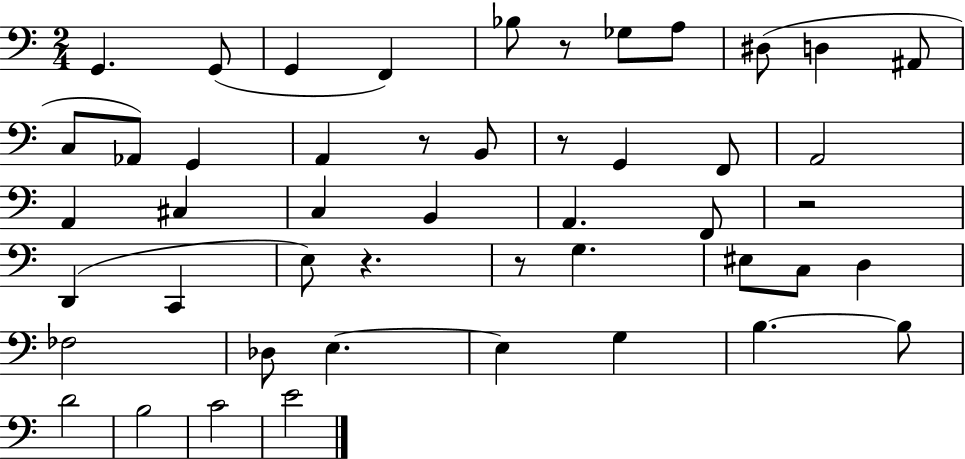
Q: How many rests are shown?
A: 6